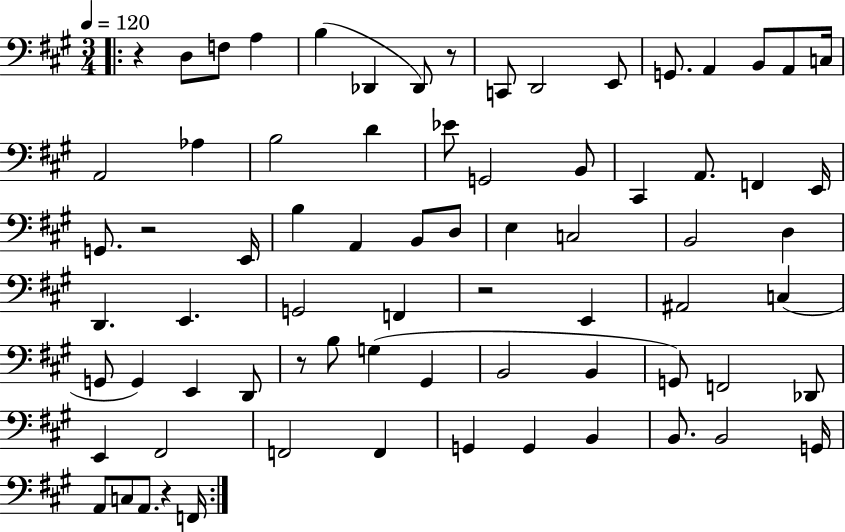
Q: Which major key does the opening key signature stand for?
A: A major